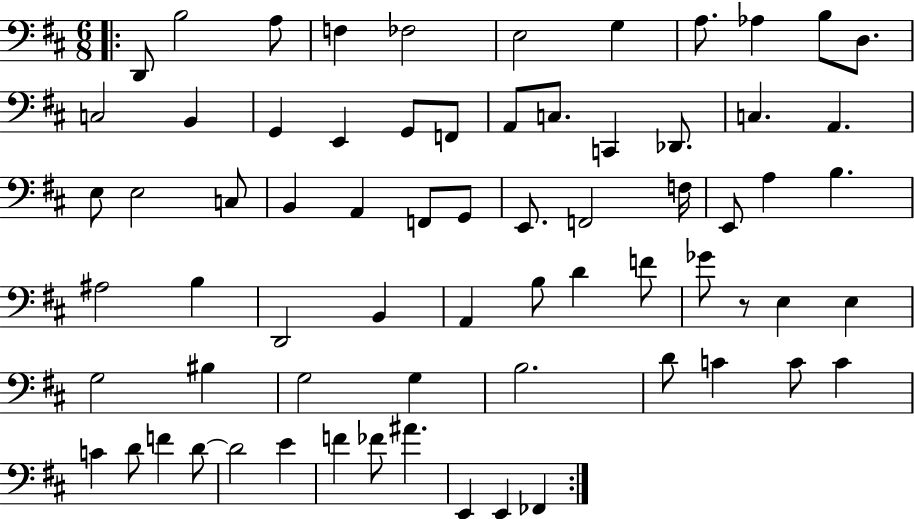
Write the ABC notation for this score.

X:1
T:
M:6/8
L:1/8
K:D clef=bass
|: D,, B,4 A, | =F,2 _F,4 | E,4 G,2 | A,3/2 _A,2 B, D,3/2 |
=C,4 B,,2 | G,,2 E,,2 G,, =F,, | A,, =C,3/2 =C,,2 _D,,3/2 | =C,3 A,,3 |
E, E,4 =C, | B,,2 A,,2 =F,, G,, | E,,3/2 =F,,4 =F,/2 | E,, A,2 B,3 |
^A,4 B,2 | D,,4 B,,2 | A,,2 B, D2 =F | _G z E,2 E,2 |
G,4 ^B,2 | G,4 G,2 | B,6 | D =C2 =C =C2 |
=C2 D =F2 D- | D4 E2 | =F2 _F ^A3 | E,,2 E,,2 _F,,2 :|